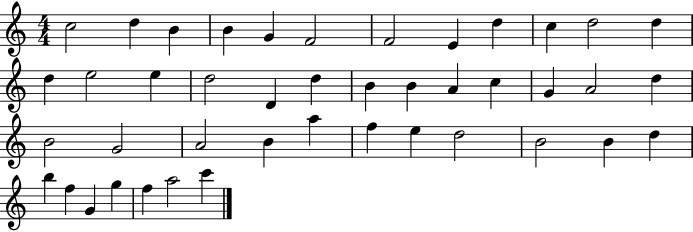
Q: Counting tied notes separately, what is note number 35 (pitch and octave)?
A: B4